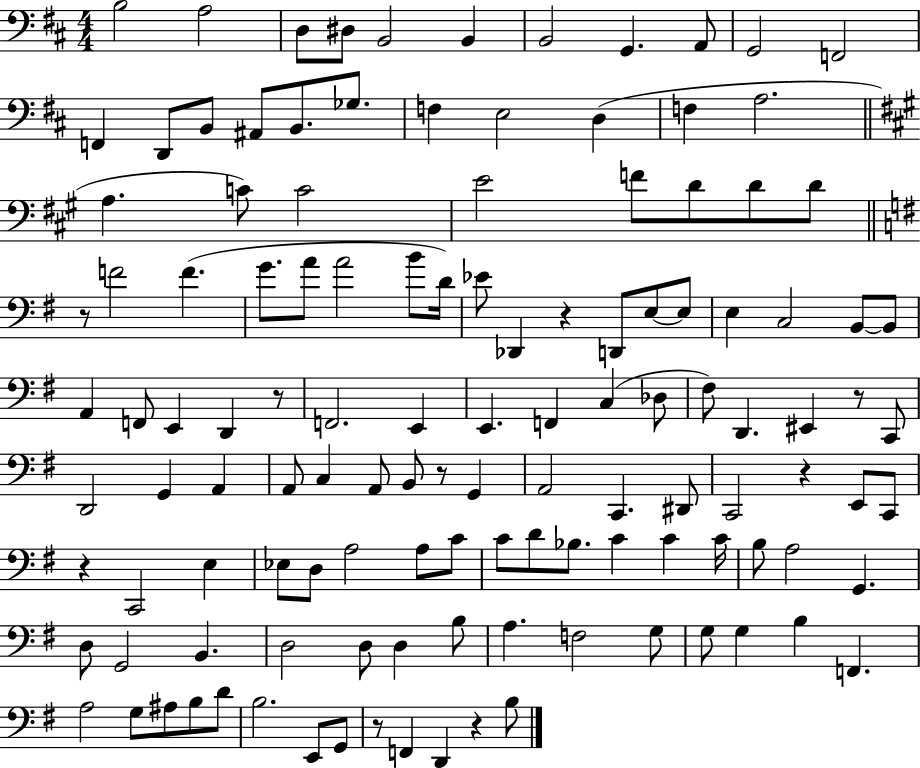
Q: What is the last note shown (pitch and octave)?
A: B3